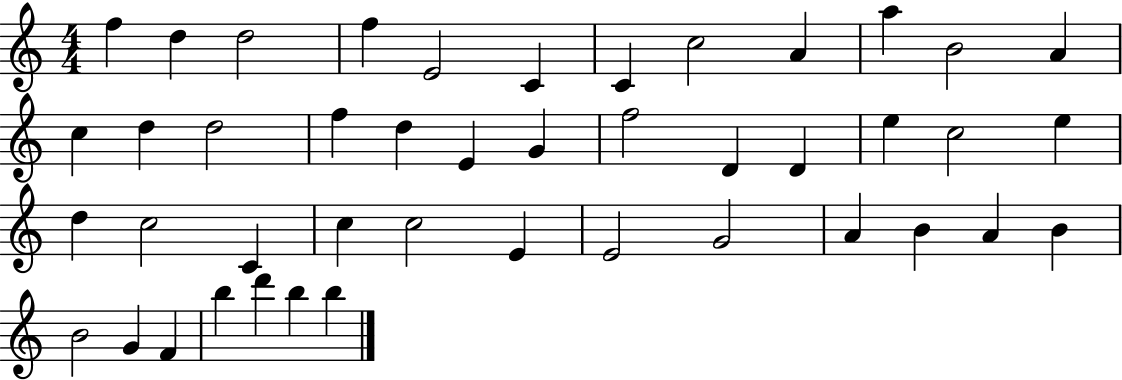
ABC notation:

X:1
T:
M:4/4
L:1/8
K:C
f2 d2 d4 | f2 E4 C2 | C2 c4 A2 | a2 B4 A2 |
c2 d2 d4 | f2 d2 E2 G2 | f4 D2 D2 | e2 c4 e2 |
d2 c4 C2 | c2 c4 E2 | E4 G4 | A2 B2 A2 B2 |
B4 G2 F2 | b2 d'2 b2 b2 |]